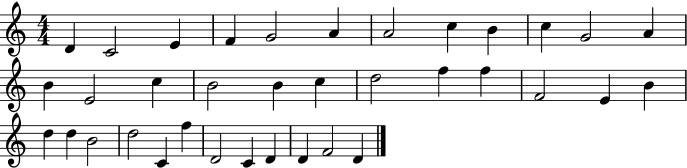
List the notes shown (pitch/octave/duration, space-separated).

D4/q C4/h E4/q F4/q G4/h A4/q A4/h C5/q B4/q C5/q G4/h A4/q B4/q E4/h C5/q B4/h B4/q C5/q D5/h F5/q F5/q F4/h E4/q B4/q D5/q D5/q B4/h D5/h C4/q F5/q D4/h C4/q D4/q D4/q F4/h D4/q